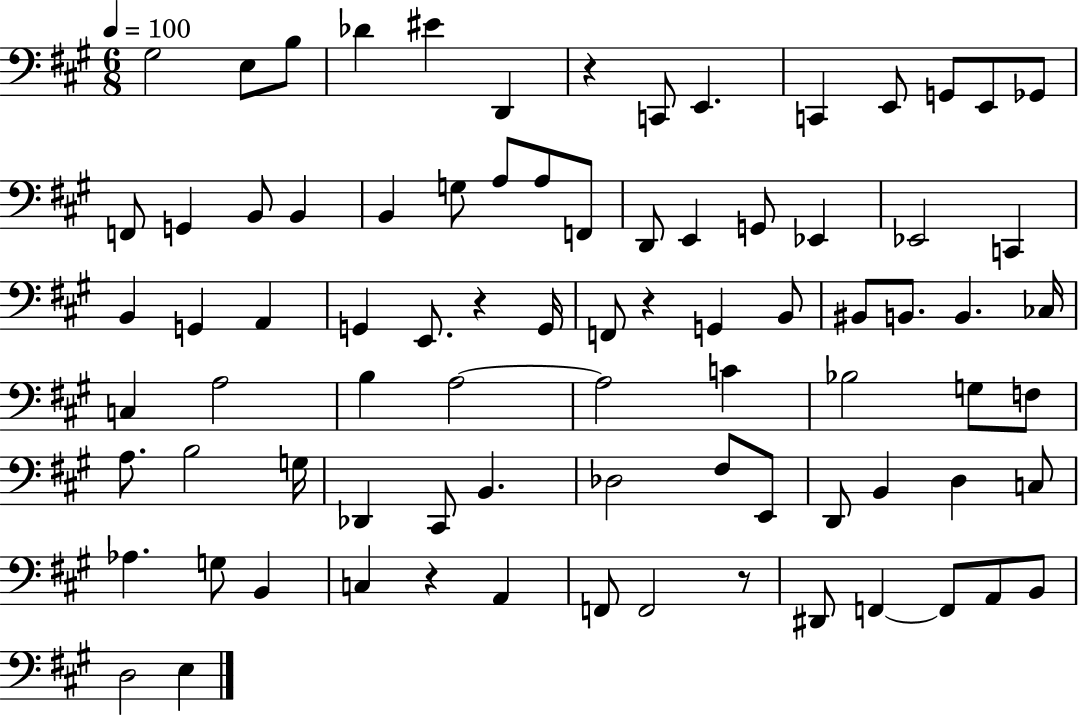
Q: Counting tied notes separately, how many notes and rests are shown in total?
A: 82